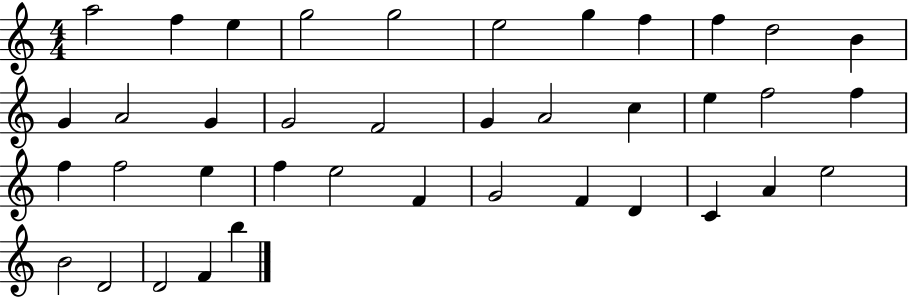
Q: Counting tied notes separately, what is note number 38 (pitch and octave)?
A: F4